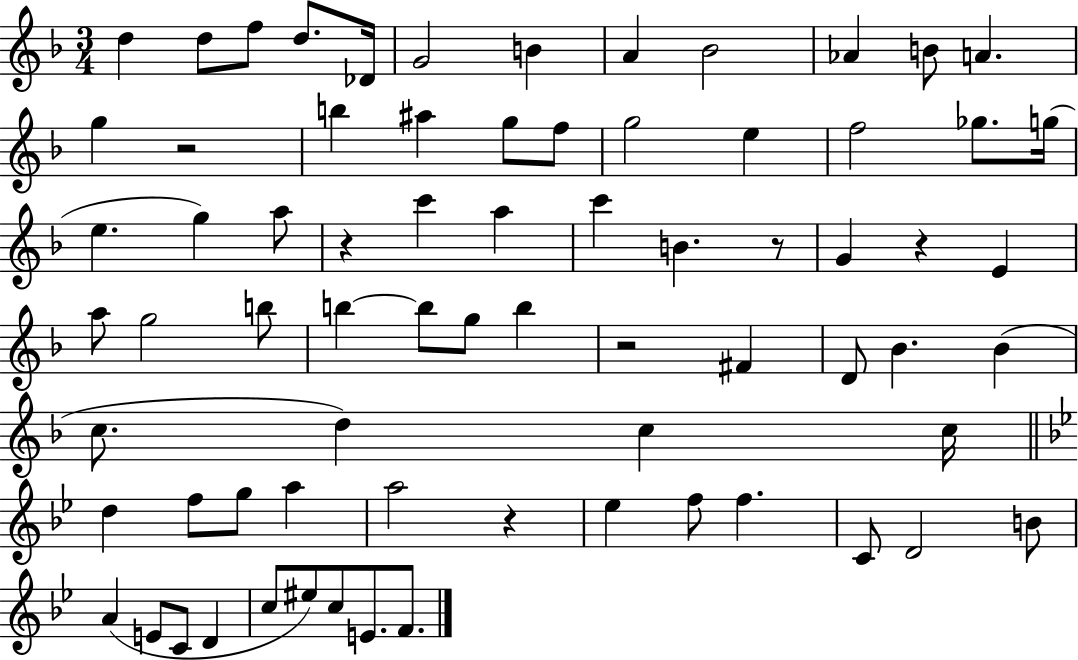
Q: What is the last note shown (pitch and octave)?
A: F4